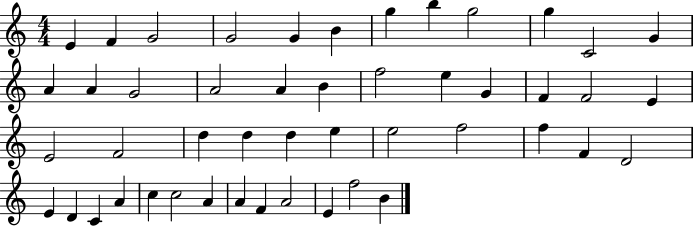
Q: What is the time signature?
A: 4/4